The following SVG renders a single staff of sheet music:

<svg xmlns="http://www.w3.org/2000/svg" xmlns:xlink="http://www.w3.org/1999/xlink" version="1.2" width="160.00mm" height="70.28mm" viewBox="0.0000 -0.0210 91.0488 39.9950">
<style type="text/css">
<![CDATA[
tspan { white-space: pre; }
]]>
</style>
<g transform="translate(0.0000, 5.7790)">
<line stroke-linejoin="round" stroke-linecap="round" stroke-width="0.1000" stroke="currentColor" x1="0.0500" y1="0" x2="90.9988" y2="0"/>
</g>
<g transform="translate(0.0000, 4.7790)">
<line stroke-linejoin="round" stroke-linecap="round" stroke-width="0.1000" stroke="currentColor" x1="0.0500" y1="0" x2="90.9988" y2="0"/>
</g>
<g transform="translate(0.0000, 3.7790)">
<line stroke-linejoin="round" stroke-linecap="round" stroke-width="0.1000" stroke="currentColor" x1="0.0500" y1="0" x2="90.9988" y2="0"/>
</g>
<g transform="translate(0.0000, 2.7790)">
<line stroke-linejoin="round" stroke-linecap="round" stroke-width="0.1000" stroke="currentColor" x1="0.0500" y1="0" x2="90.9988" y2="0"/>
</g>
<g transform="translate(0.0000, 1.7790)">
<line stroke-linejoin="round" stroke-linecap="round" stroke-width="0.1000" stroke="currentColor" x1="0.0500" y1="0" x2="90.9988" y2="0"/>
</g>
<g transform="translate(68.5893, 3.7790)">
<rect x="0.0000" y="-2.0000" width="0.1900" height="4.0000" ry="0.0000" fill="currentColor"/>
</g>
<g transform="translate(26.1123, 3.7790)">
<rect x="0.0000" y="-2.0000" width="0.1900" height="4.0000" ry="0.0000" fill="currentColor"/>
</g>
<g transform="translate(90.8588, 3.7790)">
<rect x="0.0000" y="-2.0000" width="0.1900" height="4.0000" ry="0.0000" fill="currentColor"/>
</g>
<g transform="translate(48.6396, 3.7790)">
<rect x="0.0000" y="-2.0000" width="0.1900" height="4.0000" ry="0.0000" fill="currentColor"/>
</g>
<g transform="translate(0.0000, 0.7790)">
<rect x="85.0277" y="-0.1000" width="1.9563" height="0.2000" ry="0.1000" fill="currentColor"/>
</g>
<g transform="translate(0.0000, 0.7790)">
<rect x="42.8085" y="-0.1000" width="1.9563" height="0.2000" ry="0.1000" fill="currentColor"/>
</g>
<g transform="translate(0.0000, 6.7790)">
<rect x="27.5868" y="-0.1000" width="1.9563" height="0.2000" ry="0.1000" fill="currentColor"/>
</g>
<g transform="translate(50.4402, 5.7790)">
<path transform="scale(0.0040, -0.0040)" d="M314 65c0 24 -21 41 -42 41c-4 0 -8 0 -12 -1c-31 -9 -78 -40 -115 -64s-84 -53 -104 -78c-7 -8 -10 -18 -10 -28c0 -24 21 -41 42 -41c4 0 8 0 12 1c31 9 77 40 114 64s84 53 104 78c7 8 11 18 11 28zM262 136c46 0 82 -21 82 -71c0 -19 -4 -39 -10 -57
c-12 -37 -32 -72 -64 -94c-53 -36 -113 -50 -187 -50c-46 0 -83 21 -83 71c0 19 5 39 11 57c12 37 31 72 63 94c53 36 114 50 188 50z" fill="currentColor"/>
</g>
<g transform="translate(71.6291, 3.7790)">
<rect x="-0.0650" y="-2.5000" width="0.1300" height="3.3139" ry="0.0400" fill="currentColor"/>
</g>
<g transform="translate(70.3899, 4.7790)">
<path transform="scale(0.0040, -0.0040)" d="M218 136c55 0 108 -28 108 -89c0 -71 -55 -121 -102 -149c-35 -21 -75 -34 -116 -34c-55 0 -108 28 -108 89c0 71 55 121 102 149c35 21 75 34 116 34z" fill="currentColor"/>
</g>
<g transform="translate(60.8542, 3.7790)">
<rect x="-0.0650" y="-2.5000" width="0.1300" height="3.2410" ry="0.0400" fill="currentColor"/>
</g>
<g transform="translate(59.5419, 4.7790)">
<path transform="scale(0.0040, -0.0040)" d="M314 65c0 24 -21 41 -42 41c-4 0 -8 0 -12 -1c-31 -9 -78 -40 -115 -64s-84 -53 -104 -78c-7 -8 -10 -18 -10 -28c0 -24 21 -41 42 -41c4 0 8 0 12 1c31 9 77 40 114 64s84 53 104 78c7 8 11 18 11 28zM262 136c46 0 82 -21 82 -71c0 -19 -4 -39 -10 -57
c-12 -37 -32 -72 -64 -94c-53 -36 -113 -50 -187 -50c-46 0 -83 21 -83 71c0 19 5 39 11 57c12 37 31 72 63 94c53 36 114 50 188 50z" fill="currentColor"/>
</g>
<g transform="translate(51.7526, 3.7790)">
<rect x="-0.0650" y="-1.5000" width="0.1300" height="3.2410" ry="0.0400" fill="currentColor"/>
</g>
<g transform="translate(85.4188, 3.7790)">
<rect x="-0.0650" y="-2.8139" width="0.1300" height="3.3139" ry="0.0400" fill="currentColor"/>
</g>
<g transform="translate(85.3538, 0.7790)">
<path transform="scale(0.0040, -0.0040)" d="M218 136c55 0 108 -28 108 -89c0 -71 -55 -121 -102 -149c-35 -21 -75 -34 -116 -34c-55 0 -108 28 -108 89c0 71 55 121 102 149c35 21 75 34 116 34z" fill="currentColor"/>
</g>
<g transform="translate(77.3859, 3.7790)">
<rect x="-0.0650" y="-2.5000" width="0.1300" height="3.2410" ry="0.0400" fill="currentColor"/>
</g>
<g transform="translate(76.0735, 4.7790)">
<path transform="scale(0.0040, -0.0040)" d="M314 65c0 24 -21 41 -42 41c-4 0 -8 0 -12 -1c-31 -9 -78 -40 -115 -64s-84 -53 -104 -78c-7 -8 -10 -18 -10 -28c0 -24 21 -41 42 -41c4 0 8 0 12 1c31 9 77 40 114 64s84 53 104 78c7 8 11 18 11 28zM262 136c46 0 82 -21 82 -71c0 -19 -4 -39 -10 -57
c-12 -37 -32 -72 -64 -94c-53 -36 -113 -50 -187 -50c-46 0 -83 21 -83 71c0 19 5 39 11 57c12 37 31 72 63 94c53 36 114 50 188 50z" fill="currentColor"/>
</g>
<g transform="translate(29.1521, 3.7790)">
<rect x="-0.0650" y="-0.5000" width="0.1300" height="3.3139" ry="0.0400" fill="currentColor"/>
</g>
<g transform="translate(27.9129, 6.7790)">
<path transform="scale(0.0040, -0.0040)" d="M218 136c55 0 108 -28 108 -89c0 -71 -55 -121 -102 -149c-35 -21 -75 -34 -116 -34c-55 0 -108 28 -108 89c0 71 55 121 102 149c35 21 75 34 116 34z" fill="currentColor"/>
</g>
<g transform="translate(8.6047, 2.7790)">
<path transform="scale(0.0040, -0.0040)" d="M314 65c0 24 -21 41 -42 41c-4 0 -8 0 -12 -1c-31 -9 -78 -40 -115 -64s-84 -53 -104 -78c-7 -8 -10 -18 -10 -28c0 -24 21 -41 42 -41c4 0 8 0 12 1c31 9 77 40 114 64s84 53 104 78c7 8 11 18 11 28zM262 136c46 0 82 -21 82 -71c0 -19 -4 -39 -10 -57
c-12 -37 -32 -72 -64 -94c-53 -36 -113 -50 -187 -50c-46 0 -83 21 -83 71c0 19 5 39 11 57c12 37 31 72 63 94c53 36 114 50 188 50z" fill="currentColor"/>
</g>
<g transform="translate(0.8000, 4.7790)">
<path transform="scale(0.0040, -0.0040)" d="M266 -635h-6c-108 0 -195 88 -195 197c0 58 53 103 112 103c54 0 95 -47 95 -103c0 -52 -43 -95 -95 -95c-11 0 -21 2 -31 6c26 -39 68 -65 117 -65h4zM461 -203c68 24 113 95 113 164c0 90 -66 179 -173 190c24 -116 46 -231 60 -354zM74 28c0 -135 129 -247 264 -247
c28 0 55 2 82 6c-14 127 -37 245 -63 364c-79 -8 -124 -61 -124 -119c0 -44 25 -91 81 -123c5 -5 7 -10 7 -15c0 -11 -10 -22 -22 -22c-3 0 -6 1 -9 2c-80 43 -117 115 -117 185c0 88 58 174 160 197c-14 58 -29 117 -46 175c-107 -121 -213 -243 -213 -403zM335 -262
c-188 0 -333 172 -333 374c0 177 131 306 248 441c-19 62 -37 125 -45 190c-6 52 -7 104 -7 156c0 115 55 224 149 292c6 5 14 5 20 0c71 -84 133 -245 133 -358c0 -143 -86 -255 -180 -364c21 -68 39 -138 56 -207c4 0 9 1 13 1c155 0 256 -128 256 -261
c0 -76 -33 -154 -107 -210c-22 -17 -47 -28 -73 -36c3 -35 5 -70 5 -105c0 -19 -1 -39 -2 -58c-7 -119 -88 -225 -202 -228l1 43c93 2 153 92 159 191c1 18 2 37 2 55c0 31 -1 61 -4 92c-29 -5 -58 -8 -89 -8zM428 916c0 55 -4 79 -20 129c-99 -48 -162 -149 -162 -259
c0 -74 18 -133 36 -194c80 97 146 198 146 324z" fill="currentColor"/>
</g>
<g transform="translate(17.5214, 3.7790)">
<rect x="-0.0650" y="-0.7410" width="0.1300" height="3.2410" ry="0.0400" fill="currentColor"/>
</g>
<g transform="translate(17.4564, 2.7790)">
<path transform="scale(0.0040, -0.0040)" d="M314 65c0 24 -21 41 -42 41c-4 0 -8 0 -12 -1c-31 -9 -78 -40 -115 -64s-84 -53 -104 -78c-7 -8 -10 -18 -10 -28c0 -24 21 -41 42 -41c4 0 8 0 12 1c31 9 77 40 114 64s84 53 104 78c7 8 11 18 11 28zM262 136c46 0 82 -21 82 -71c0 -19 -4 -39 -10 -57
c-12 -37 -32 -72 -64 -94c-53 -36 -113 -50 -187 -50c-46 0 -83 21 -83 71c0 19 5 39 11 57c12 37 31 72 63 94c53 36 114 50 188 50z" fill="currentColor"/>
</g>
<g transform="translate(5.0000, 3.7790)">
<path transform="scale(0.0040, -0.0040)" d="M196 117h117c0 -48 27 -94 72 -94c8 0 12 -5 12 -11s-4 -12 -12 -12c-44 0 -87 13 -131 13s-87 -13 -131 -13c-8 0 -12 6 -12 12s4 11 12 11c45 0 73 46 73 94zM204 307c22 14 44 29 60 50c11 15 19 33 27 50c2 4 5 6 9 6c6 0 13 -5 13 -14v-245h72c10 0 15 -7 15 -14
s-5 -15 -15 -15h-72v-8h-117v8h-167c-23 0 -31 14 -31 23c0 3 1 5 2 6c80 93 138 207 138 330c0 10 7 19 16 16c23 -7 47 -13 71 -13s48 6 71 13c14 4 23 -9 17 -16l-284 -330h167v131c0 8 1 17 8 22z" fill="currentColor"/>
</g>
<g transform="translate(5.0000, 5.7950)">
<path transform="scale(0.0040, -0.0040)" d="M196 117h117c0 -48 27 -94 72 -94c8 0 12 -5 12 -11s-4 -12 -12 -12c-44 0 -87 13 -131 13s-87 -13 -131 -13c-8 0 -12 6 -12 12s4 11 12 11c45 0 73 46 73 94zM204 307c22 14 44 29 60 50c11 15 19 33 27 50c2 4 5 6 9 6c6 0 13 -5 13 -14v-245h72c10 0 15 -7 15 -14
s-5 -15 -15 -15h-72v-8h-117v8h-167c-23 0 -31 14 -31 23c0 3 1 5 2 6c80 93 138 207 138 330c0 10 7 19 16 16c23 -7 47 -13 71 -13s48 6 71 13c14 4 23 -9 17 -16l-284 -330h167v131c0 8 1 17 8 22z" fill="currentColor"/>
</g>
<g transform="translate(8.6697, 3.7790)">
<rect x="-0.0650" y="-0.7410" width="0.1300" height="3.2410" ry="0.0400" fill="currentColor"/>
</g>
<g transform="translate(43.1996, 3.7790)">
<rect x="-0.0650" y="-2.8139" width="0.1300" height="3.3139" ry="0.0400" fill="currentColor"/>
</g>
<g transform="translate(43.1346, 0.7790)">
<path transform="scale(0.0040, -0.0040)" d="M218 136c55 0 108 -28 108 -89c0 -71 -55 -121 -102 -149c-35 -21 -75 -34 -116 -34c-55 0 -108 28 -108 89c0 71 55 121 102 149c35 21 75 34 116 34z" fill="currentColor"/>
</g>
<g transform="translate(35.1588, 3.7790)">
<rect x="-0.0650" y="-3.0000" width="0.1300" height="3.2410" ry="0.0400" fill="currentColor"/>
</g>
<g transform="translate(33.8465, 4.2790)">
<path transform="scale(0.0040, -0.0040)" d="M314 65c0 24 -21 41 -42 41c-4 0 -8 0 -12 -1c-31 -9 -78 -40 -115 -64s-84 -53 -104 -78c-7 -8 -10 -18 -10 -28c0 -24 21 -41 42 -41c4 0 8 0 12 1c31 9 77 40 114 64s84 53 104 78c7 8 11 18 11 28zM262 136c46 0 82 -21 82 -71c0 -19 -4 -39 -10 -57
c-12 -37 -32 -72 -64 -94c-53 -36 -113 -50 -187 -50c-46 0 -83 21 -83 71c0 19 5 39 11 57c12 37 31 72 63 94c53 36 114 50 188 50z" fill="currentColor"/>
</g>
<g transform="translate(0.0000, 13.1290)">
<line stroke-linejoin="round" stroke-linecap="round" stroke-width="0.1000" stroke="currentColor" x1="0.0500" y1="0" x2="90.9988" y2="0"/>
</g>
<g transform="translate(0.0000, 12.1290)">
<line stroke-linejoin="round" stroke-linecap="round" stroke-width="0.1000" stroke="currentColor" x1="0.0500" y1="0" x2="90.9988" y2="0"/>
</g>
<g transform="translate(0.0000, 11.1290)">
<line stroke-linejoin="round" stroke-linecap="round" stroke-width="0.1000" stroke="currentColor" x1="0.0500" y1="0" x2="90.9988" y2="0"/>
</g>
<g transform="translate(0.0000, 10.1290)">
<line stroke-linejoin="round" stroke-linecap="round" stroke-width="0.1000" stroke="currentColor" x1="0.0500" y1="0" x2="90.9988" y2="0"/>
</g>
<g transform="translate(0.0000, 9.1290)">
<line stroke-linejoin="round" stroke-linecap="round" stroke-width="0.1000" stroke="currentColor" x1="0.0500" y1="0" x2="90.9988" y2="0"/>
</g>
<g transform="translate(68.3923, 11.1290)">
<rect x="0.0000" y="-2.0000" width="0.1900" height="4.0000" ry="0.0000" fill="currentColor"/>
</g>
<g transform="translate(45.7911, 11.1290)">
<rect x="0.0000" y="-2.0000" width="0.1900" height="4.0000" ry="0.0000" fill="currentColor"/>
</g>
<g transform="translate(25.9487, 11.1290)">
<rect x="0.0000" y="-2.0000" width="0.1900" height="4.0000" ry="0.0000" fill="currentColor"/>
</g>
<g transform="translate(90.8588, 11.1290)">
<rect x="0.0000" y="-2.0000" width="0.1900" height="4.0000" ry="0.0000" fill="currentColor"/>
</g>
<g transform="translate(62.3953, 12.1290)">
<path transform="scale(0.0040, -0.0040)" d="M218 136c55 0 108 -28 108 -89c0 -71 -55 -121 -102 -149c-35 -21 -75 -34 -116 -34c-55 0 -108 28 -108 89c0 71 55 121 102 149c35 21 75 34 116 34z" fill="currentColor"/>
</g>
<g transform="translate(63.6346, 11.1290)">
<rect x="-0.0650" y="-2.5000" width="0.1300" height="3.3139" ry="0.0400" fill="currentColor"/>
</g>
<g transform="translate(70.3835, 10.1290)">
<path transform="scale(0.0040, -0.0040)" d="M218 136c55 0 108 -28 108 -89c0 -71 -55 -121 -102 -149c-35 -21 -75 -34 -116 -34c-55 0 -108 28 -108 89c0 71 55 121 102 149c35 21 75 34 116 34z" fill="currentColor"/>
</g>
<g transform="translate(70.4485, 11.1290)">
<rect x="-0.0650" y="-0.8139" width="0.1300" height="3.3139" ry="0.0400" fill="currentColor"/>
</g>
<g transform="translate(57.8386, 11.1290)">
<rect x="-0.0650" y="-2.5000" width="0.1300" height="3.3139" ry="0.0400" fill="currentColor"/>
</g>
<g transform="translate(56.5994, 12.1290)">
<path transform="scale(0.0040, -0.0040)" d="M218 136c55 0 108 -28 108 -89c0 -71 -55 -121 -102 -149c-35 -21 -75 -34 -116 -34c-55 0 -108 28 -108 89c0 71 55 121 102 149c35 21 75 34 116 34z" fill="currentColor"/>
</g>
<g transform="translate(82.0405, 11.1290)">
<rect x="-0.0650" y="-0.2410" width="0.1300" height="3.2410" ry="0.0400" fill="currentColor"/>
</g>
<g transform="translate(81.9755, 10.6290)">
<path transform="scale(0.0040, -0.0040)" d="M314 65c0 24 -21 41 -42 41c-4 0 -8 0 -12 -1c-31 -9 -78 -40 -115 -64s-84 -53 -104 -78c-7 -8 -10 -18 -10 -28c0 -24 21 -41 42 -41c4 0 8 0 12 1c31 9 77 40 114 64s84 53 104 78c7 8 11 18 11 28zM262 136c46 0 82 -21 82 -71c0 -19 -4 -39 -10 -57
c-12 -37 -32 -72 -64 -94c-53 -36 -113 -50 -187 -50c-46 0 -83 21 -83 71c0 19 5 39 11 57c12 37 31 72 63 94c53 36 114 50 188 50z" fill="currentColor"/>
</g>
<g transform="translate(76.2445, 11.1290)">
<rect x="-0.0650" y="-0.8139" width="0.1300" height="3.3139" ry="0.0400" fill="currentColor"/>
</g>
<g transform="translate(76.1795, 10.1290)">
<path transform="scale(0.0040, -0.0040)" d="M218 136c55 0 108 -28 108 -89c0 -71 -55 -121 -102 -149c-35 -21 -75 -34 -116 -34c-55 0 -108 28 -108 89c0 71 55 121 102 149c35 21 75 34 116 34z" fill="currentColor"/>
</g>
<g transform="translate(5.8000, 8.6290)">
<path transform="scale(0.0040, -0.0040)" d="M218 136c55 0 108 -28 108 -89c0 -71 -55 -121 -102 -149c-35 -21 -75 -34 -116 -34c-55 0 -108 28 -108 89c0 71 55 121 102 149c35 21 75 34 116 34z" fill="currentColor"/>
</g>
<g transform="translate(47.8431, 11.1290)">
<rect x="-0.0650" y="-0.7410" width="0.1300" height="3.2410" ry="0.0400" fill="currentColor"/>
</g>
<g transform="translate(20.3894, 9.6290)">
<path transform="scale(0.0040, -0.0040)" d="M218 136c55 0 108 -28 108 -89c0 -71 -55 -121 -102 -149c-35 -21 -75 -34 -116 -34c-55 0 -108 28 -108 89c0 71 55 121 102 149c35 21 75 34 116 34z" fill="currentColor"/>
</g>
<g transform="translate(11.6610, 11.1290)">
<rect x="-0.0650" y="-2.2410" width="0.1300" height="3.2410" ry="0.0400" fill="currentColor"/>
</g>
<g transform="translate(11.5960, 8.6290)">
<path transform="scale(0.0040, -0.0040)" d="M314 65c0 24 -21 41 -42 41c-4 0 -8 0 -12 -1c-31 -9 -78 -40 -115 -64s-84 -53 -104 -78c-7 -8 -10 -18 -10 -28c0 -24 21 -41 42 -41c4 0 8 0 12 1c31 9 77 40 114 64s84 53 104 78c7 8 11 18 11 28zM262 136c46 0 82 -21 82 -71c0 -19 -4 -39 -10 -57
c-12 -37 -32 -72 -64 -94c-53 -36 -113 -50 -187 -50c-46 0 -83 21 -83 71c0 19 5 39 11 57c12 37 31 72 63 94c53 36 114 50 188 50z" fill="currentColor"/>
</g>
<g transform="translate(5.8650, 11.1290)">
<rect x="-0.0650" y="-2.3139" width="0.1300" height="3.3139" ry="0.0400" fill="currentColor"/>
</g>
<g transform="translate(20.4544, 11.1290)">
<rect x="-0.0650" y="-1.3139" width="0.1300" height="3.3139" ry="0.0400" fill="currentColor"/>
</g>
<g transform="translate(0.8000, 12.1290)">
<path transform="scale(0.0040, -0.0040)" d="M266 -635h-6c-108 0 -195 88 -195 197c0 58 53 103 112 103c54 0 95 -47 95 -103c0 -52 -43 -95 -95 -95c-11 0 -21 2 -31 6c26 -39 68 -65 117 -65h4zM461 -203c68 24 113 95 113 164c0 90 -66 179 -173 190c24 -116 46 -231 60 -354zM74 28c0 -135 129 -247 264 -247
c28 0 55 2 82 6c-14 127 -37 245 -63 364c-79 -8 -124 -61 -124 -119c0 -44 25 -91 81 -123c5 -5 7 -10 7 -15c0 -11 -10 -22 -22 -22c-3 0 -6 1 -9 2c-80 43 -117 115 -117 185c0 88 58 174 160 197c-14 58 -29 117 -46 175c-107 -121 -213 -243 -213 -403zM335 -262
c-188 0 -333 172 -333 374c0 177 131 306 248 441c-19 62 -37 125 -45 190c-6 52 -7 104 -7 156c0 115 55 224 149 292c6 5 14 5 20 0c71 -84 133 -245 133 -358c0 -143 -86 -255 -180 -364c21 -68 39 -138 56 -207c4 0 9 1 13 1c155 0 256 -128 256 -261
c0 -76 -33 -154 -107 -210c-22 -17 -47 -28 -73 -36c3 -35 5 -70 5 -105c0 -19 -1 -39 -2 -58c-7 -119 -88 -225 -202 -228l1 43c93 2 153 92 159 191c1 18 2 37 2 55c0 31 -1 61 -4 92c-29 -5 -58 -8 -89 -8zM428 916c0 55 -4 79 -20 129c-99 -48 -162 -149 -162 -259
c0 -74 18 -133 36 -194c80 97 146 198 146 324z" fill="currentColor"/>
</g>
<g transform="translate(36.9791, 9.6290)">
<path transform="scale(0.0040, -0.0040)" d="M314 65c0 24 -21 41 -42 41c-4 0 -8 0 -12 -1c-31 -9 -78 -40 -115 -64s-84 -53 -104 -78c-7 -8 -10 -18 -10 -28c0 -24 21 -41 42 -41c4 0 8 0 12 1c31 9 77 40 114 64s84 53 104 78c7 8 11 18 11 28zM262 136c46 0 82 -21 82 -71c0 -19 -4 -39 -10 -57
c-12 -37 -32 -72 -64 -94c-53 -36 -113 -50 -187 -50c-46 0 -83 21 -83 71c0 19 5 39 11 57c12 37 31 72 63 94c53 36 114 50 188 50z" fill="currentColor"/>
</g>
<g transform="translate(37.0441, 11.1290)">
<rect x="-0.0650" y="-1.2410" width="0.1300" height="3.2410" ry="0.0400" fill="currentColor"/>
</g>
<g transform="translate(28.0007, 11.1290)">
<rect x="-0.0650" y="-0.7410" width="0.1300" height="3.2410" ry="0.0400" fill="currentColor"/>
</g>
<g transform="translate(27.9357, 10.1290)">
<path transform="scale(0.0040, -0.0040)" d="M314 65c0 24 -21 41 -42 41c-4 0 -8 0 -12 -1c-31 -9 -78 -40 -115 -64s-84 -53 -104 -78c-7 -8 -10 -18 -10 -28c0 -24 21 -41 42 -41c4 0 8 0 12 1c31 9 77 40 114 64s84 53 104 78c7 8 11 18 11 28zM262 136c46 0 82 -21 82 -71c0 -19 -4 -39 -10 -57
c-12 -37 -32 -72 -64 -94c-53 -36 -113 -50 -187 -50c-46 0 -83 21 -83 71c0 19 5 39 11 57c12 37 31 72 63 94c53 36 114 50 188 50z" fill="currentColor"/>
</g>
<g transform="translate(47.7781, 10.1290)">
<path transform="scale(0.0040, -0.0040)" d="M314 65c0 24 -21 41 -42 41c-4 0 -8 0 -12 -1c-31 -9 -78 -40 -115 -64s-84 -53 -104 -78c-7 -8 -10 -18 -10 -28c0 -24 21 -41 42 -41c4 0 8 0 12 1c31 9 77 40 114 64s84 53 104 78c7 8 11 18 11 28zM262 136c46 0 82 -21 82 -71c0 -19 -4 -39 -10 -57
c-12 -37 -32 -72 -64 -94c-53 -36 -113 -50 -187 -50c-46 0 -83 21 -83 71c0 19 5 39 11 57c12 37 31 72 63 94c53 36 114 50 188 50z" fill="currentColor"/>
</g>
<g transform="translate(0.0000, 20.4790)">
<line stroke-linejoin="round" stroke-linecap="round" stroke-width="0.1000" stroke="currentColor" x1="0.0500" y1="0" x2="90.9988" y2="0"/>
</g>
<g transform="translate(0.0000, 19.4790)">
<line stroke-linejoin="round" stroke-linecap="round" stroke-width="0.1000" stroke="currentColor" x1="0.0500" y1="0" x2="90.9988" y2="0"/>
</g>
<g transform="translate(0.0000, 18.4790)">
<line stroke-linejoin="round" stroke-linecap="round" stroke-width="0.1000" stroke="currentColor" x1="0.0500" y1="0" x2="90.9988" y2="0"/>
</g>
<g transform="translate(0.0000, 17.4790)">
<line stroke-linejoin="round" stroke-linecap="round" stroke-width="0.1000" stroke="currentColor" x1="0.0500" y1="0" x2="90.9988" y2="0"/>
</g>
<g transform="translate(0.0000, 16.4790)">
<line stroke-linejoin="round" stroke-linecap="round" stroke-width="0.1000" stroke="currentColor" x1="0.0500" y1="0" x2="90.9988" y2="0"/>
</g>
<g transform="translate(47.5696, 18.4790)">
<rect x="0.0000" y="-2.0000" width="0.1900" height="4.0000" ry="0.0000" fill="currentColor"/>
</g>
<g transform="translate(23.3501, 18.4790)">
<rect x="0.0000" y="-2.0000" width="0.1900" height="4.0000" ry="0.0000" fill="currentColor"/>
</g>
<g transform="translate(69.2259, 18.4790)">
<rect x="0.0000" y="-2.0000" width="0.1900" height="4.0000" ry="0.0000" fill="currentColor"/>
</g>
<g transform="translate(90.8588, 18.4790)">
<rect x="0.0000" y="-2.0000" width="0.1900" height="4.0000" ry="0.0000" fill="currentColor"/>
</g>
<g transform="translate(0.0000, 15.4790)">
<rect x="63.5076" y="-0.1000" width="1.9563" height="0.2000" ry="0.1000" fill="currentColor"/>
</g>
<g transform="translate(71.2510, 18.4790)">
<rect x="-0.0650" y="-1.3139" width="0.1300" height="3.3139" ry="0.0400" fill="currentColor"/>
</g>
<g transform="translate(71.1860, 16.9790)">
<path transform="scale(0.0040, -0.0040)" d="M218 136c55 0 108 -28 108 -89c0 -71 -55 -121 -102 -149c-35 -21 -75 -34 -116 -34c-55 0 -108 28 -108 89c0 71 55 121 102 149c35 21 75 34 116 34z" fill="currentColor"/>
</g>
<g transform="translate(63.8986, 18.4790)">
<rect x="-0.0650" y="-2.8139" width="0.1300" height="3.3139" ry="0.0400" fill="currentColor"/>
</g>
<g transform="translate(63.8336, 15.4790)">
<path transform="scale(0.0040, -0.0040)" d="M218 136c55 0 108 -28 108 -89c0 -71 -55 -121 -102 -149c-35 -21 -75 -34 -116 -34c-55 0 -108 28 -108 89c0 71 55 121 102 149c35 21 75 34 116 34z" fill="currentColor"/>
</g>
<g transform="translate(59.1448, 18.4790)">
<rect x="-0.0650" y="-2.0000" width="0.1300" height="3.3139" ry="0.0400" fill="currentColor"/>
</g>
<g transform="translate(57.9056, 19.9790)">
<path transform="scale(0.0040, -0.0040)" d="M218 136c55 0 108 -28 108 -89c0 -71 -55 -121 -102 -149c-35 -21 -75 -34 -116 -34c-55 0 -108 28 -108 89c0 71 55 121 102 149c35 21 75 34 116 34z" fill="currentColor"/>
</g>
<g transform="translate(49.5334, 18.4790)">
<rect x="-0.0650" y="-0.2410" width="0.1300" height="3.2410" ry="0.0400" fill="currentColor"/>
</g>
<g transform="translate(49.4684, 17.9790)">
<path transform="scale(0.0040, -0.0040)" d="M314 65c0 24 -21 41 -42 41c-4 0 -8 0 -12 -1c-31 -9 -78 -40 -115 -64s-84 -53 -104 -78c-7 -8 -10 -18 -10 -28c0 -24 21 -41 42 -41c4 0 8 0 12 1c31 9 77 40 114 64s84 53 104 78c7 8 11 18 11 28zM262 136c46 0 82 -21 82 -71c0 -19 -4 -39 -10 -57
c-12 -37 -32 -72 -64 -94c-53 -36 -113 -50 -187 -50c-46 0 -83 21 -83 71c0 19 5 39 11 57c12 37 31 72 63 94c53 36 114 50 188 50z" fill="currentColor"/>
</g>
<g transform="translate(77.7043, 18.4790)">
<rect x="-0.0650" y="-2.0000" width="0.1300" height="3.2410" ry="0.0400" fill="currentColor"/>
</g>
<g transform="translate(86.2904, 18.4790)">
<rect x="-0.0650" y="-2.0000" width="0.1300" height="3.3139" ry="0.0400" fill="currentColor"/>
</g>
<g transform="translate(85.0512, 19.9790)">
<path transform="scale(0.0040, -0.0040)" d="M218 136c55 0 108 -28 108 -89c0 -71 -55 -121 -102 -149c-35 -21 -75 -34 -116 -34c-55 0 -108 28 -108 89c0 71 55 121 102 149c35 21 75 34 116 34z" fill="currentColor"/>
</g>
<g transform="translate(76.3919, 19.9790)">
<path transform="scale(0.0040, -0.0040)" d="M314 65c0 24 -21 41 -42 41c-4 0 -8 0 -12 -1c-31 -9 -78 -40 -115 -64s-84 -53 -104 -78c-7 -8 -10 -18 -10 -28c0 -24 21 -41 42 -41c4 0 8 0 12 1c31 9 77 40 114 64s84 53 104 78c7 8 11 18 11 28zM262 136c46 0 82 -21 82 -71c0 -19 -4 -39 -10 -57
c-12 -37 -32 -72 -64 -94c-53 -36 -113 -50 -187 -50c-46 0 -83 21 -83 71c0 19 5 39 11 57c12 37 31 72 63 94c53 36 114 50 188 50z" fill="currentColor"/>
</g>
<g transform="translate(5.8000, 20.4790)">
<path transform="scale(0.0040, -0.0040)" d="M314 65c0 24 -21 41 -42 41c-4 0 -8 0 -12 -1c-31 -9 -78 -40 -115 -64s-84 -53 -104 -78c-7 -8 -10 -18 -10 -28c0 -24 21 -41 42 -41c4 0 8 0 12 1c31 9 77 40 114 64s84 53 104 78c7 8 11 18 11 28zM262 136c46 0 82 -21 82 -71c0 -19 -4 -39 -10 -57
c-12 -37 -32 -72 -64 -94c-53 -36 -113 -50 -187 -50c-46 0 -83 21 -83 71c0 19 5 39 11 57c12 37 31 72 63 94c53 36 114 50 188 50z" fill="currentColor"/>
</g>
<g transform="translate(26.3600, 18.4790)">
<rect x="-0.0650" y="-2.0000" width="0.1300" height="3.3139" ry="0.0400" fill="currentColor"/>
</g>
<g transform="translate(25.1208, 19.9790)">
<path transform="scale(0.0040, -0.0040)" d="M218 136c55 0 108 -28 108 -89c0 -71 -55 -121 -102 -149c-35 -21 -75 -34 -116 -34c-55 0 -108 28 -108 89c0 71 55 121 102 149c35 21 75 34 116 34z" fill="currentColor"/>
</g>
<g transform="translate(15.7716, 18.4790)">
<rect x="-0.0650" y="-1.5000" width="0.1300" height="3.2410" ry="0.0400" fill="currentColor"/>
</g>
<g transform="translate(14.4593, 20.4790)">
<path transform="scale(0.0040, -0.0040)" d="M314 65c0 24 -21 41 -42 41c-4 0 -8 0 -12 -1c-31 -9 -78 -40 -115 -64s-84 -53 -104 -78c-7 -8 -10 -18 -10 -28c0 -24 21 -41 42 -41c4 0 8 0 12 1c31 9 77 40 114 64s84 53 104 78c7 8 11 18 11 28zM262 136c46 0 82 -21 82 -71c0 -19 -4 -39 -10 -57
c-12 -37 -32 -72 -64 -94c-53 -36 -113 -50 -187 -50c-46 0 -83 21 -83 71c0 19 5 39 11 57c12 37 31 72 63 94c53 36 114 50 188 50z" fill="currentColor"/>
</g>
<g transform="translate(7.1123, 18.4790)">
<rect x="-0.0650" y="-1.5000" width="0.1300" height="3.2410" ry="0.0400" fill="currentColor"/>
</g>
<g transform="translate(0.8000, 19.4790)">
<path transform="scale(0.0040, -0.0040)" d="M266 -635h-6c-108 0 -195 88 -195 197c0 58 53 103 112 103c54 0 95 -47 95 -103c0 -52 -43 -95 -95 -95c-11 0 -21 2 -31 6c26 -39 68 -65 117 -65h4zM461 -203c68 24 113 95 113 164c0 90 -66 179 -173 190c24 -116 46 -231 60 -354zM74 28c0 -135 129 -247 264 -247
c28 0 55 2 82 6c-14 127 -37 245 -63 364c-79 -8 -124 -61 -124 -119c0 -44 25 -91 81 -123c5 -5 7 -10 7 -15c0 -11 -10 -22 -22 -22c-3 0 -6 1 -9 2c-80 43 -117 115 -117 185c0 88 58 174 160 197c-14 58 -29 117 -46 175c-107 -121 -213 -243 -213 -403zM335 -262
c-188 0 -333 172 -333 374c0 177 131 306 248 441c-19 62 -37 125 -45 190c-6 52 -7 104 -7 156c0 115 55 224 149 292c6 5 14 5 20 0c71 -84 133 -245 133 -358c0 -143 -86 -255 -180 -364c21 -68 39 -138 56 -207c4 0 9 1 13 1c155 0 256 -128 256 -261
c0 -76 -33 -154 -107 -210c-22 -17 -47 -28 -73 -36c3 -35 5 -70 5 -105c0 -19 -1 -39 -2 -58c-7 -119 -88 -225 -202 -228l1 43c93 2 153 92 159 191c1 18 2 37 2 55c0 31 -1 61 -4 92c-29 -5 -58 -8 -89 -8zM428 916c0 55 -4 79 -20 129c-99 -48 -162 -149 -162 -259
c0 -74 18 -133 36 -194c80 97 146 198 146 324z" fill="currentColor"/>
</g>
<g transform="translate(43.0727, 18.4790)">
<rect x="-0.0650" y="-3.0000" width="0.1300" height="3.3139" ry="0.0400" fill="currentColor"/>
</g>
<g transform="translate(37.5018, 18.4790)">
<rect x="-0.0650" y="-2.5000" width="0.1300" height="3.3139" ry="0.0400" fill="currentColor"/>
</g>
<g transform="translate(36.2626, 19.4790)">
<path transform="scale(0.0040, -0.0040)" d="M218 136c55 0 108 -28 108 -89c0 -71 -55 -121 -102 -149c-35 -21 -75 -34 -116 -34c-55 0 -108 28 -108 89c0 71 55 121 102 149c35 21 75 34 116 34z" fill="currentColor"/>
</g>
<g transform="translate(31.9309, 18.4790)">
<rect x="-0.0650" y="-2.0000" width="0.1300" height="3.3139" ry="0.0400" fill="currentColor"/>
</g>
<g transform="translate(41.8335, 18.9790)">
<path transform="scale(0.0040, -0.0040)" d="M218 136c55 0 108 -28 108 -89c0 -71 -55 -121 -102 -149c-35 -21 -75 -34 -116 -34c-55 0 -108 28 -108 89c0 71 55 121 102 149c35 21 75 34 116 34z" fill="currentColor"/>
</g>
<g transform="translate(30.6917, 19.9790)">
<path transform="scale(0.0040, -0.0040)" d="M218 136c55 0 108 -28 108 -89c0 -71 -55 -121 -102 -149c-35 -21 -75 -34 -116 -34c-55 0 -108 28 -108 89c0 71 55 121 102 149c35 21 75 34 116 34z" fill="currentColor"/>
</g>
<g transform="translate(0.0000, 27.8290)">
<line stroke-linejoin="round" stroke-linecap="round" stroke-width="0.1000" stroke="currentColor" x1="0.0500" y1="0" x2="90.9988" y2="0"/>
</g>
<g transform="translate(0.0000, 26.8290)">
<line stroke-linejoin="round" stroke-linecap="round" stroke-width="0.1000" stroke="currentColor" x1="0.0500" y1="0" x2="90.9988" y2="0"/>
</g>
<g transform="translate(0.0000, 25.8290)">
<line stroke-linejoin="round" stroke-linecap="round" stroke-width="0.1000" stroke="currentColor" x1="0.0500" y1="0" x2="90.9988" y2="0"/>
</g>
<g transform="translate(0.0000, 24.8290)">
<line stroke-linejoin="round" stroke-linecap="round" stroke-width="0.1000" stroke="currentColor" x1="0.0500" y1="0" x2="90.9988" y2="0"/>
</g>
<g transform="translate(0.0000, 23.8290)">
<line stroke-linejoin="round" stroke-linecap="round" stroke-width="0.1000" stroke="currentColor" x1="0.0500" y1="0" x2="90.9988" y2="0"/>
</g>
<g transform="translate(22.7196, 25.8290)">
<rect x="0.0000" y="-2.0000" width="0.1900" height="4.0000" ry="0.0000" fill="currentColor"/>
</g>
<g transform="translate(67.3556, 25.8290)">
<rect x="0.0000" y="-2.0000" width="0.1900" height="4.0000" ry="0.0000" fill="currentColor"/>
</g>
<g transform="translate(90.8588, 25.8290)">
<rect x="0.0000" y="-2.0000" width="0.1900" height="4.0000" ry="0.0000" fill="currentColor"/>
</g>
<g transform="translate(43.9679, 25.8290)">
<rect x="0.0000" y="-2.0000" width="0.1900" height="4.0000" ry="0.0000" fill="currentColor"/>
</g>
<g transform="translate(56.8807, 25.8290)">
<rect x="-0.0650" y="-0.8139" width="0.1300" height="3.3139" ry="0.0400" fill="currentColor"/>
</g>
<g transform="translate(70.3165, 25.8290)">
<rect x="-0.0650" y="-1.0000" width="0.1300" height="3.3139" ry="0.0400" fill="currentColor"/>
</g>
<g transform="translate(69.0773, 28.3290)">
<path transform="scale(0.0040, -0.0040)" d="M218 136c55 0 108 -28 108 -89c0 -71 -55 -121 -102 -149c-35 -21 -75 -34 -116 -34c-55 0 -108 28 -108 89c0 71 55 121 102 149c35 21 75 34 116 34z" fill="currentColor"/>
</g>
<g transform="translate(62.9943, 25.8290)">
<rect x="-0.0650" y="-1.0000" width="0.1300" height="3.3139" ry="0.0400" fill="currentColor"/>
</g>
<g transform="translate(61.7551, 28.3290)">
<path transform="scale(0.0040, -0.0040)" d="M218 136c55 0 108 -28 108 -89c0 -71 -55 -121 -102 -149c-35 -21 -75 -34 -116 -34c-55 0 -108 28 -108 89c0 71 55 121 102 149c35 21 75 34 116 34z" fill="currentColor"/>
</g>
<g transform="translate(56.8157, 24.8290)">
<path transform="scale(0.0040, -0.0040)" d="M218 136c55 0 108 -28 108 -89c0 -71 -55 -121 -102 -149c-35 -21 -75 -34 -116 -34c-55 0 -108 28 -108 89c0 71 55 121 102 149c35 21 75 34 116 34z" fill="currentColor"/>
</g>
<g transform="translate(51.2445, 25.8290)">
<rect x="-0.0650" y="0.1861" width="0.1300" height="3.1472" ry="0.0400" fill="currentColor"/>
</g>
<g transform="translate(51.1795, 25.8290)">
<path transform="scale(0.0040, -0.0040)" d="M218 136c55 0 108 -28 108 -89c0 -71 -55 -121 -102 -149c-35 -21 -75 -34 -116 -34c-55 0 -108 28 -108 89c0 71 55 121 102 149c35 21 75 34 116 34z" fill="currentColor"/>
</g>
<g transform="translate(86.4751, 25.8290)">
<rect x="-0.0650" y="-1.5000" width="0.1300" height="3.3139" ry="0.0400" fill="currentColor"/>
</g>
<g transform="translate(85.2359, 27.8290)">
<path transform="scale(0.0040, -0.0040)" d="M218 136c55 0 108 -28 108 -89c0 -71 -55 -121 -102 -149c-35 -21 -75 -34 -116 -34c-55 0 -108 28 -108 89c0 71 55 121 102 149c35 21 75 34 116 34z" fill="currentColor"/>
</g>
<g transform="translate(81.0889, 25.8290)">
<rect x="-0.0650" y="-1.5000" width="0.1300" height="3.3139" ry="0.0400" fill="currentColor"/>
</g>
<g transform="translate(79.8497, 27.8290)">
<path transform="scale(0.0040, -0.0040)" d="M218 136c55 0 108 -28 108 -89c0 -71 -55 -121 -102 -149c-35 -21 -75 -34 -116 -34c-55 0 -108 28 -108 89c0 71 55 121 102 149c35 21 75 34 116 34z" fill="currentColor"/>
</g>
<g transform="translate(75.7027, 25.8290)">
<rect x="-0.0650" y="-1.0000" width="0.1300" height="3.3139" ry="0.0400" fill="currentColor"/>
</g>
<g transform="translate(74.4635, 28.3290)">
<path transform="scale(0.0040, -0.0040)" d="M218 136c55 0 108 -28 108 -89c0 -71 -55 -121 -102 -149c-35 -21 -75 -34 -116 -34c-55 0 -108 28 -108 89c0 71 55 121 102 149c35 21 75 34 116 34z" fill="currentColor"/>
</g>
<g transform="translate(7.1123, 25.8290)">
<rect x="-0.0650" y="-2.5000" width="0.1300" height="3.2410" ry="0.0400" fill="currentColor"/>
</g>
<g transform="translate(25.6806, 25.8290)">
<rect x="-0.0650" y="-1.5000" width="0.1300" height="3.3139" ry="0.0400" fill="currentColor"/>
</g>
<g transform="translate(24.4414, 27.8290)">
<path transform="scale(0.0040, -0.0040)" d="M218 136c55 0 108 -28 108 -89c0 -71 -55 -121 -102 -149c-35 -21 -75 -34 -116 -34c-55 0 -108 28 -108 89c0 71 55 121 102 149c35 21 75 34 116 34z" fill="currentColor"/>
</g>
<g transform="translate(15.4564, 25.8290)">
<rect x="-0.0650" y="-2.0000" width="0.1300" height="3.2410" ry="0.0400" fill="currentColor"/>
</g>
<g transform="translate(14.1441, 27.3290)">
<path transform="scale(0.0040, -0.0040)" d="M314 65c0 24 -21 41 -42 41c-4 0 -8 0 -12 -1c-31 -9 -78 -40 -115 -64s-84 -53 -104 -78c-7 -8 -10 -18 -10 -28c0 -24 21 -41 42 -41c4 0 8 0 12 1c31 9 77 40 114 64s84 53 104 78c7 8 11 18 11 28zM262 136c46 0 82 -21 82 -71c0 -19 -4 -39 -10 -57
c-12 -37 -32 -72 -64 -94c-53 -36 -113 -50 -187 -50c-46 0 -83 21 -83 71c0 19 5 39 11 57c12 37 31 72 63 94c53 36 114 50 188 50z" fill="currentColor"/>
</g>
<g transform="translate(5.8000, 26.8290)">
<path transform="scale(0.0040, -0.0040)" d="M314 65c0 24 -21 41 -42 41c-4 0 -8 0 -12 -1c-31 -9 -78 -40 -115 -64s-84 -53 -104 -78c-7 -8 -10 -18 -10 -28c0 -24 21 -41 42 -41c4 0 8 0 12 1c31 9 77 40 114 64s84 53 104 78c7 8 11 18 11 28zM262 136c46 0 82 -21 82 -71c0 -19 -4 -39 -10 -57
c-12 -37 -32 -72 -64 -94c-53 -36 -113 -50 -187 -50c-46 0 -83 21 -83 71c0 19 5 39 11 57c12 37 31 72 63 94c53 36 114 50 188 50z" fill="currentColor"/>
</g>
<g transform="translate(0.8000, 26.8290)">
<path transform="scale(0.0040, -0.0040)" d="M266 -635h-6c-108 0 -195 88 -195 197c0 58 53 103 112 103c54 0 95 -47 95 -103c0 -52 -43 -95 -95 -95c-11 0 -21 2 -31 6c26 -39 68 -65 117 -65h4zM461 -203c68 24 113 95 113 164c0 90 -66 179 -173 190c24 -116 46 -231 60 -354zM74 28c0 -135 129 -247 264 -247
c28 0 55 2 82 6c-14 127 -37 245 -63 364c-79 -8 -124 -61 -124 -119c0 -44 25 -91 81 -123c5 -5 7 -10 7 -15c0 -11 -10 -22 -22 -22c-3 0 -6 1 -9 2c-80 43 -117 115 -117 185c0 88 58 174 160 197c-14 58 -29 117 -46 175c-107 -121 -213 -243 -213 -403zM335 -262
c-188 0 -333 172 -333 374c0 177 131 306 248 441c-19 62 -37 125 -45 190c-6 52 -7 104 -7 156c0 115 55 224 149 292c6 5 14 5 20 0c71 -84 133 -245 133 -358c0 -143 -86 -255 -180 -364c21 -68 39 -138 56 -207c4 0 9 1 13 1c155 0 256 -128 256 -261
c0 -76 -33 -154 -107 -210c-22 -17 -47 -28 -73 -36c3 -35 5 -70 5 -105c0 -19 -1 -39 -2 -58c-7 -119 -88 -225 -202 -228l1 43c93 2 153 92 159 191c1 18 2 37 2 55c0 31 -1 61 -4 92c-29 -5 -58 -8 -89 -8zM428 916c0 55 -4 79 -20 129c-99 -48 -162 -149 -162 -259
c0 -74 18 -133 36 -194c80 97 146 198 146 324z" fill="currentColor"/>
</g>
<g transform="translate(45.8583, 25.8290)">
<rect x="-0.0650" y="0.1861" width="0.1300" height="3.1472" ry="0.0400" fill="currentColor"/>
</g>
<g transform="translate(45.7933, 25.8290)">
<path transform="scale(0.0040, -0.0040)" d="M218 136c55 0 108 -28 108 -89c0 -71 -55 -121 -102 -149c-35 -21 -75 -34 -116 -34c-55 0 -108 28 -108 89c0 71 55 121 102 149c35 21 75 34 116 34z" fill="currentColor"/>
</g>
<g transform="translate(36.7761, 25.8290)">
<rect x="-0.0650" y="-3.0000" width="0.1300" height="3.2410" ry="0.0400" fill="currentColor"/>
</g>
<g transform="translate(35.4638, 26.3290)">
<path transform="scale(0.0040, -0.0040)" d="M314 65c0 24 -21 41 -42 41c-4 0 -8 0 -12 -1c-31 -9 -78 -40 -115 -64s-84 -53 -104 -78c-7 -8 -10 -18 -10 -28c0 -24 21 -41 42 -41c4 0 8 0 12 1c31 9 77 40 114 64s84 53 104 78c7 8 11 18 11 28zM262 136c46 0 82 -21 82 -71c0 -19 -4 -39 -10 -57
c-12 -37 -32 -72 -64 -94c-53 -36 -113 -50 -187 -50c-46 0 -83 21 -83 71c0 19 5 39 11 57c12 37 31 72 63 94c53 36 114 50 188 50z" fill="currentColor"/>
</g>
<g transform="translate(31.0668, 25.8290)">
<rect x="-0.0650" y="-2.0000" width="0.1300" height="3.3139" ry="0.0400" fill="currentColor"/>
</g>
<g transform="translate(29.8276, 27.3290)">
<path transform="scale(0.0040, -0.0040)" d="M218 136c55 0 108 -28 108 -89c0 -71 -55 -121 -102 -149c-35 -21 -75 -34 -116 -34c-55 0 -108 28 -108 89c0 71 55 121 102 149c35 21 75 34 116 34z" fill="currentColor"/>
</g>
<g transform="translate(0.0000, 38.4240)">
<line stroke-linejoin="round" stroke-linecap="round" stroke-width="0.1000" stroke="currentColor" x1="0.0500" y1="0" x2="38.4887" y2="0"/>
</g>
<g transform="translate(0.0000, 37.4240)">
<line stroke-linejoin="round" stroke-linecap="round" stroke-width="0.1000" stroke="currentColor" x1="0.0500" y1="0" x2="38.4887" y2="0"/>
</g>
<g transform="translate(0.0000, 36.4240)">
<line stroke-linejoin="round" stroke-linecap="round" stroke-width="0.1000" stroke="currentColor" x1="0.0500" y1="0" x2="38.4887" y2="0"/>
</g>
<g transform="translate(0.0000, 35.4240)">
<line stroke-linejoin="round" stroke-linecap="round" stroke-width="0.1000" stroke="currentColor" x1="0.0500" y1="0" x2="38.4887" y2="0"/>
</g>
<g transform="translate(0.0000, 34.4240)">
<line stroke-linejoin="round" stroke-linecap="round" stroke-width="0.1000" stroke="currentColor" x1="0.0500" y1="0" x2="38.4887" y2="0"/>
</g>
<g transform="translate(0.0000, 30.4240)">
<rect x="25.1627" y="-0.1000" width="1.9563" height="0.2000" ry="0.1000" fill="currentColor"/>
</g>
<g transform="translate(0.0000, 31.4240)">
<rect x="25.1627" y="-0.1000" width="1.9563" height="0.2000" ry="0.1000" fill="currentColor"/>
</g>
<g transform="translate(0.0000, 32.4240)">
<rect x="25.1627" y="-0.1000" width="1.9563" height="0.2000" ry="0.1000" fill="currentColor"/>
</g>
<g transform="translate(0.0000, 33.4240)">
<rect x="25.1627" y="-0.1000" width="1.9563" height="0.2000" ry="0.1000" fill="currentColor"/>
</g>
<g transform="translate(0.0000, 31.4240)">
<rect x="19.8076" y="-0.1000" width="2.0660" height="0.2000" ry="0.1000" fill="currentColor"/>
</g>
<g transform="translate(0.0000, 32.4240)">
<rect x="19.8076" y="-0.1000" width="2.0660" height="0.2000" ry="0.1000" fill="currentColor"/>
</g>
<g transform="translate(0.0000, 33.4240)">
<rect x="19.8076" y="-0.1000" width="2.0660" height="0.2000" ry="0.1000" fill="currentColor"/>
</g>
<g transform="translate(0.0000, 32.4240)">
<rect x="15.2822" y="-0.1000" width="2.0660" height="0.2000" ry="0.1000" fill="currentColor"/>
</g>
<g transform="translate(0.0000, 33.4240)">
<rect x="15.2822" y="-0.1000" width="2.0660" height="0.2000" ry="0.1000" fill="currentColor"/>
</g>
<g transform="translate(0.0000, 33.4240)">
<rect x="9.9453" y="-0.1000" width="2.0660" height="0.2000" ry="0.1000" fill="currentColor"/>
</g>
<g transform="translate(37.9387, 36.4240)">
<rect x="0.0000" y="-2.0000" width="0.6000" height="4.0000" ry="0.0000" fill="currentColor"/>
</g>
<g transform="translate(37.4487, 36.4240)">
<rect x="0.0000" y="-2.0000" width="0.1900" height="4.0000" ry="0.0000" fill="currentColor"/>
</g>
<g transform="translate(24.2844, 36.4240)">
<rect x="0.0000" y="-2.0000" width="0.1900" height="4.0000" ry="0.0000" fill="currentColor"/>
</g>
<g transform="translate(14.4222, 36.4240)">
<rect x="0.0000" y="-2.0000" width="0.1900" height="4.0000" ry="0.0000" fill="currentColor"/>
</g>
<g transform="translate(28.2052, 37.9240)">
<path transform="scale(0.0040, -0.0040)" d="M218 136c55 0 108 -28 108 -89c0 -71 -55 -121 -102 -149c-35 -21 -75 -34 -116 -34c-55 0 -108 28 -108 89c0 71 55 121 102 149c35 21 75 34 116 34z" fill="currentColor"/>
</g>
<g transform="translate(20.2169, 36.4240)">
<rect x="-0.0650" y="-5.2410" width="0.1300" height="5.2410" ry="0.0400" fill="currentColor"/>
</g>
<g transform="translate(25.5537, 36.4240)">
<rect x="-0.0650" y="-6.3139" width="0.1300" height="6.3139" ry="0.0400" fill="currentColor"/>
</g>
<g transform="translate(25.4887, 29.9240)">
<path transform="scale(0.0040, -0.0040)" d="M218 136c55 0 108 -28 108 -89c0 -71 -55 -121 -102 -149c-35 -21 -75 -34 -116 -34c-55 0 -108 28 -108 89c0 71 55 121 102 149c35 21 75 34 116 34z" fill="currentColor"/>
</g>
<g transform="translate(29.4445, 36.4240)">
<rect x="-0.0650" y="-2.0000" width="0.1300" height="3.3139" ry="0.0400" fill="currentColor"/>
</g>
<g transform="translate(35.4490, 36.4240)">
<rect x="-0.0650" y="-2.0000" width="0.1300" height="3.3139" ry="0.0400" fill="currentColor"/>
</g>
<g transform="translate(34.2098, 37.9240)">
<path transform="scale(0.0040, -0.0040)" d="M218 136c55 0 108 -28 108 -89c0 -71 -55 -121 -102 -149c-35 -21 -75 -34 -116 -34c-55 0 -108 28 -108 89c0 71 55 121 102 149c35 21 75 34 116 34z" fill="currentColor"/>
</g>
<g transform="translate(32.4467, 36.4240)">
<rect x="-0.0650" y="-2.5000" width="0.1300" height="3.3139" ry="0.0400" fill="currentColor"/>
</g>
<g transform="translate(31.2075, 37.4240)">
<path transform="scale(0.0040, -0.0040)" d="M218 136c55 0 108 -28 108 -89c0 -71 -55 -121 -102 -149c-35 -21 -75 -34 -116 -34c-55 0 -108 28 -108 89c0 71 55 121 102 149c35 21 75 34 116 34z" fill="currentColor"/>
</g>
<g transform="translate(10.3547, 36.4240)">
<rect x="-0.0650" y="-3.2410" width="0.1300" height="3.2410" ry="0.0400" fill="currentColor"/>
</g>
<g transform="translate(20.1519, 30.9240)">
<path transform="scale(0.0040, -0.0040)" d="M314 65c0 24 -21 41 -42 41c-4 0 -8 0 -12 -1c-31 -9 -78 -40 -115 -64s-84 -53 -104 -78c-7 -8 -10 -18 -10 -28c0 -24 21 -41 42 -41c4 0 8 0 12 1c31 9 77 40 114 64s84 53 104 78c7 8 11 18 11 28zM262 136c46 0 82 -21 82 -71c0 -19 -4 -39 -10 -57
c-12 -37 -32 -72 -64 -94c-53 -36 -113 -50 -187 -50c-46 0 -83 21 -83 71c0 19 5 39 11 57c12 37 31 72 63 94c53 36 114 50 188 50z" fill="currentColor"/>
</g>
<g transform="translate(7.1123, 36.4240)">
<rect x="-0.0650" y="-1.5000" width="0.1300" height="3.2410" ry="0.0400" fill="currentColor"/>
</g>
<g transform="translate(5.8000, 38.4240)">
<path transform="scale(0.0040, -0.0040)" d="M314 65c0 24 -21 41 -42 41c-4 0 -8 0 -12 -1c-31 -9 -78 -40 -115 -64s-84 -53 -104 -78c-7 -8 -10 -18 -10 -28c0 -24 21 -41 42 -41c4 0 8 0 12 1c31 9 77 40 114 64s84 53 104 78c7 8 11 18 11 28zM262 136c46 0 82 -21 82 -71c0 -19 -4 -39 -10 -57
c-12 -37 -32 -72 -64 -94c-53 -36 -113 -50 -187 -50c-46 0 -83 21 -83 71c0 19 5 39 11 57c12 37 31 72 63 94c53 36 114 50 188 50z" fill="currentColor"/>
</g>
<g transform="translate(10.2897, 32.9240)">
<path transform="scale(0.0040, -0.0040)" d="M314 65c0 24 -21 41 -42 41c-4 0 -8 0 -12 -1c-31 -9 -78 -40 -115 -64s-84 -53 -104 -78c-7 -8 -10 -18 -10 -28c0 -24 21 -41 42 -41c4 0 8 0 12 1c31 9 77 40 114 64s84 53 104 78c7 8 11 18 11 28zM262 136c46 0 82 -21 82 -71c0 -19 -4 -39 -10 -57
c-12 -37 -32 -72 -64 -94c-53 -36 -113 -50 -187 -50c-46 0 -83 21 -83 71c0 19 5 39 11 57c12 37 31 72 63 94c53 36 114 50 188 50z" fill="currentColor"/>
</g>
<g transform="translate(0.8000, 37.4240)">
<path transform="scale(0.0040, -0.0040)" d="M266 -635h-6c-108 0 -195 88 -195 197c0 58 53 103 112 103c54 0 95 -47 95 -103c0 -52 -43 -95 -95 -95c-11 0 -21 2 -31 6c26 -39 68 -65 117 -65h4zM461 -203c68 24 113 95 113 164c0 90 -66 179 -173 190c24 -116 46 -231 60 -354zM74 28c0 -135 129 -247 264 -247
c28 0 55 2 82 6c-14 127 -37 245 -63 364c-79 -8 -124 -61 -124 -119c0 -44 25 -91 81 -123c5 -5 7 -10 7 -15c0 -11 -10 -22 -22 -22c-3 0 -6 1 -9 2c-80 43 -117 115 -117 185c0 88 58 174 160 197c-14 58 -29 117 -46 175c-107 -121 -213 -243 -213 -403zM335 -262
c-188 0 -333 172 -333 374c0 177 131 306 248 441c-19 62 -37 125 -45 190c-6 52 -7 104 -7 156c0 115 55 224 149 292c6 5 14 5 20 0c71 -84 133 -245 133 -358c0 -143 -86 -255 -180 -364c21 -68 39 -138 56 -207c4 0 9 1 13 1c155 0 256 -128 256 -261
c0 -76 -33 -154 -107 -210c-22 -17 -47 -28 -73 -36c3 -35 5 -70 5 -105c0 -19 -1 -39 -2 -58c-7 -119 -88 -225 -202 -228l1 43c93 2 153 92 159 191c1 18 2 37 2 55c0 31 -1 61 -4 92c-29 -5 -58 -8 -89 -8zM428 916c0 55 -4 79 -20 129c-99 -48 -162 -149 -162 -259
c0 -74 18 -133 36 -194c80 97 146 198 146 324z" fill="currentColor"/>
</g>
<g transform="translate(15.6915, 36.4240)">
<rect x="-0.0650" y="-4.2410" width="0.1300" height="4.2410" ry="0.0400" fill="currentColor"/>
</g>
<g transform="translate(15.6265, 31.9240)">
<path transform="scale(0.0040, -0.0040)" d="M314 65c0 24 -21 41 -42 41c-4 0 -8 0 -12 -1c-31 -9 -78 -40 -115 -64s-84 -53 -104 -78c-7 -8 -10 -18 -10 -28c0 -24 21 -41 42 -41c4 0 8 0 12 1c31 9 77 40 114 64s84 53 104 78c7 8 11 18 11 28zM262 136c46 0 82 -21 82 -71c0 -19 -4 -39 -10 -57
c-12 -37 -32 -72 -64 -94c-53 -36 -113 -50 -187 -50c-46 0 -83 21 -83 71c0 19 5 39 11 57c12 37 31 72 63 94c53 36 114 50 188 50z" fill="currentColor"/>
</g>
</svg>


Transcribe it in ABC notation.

X:1
T:
M:4/4
L:1/8
K:C
d4 d4 | C2 A4 a2 | E4 G4 | G2 G4 a2 |
g2 g4 e2 | d4 e4 | d4 G2 G2 | d2 d2 c4 |
E4 E4 | F2 F2 G2 A2 | c4 F2 a2 | e2 F4 F2 |
G4 F4 | E2 F2 A4 | B2 B2 d2 D2 | D2 D2 E2 E2 |
E4 b4 | d'4 f'4 | a'2 F2 G2 F2 |]